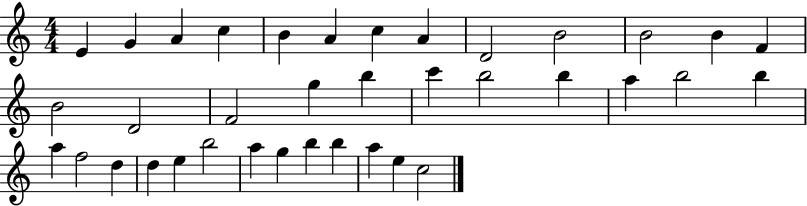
X:1
T:
M:4/4
L:1/8
K:C
E2 G2 A2 c2 | B2 A2 c2 A2 | D4 B4 | B4 B2 F2 |
B4 D4 | F4 g2 b2 | c'2 b4 b2 | a2 b4 b2 |
a2 f4 d2 | d2 e2 b4 | a2 g2 b2 b2 | a2 e2 c4 |]